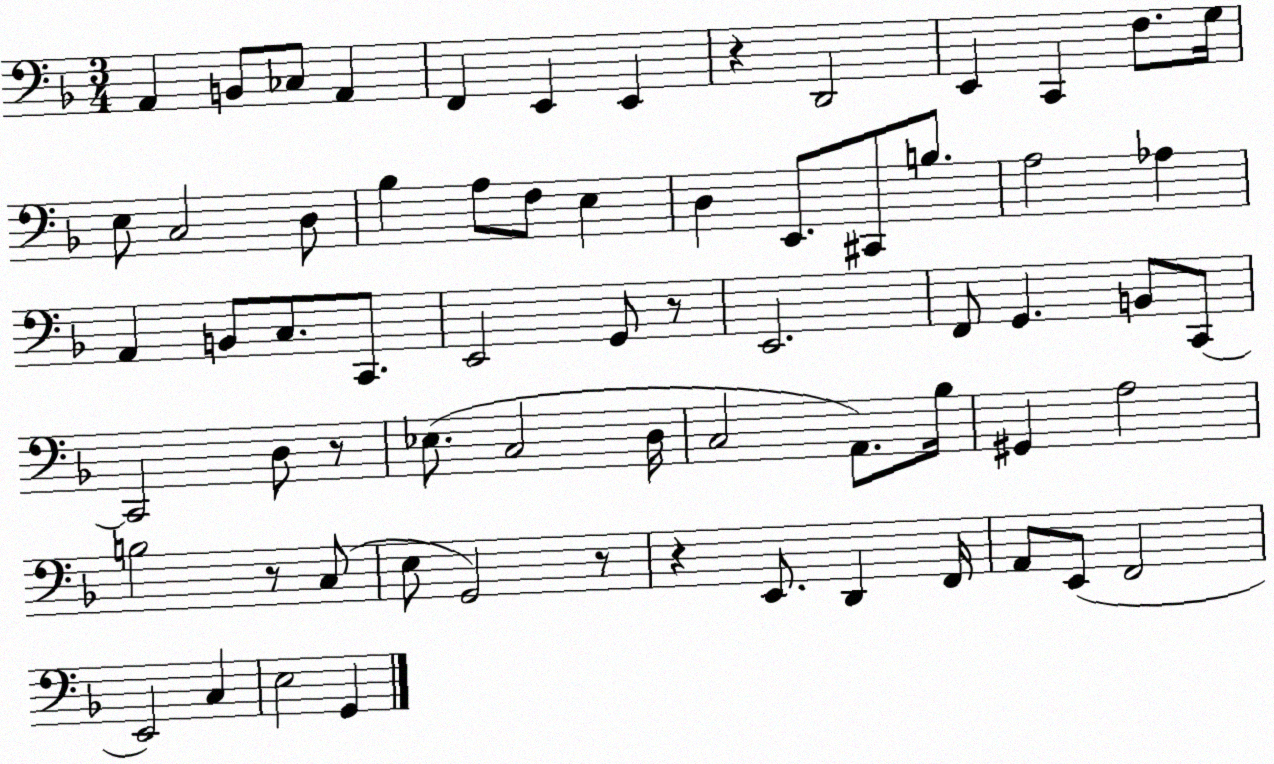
X:1
T:
M:3/4
L:1/8
K:F clef=bass
A,,2 =B,, _C, A,,2 | F,,2 E,,2 E,,2 | z2 D,,4 | E,,2 C,,2 F,3/2 G,/2 |
E, C,4 D, | B,2 A, F, E,2 | D,2 E,,3/2 ^C,, =B,3/2 | A,4 _A,2 |
A,,2 =B,, C,3/2 C,,3/2 | E,,4 G,, z | E,,6 | F,, G,,3 =B,, C,,- |
C,,4 D, z | (_E,3/2 C,4 D,/2 | C,4 A,,3/2) B,/2 | ^G,,2 A,4 |
=B,4 z (C, | E, G,,4) z | z2 E,,3/2 D,,2 F,,/2 | A,, (E,, F,,4 |
E,,4) C,2 | E,4 G,,2 |]